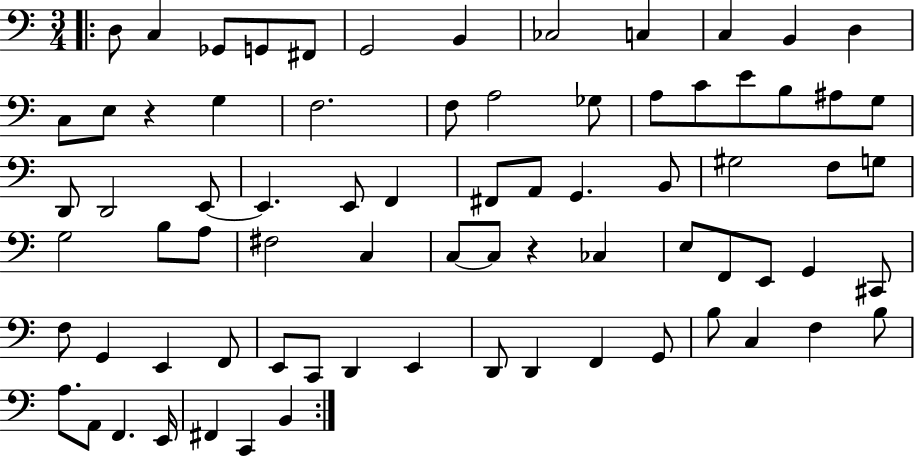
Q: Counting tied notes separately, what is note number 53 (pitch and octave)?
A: G2